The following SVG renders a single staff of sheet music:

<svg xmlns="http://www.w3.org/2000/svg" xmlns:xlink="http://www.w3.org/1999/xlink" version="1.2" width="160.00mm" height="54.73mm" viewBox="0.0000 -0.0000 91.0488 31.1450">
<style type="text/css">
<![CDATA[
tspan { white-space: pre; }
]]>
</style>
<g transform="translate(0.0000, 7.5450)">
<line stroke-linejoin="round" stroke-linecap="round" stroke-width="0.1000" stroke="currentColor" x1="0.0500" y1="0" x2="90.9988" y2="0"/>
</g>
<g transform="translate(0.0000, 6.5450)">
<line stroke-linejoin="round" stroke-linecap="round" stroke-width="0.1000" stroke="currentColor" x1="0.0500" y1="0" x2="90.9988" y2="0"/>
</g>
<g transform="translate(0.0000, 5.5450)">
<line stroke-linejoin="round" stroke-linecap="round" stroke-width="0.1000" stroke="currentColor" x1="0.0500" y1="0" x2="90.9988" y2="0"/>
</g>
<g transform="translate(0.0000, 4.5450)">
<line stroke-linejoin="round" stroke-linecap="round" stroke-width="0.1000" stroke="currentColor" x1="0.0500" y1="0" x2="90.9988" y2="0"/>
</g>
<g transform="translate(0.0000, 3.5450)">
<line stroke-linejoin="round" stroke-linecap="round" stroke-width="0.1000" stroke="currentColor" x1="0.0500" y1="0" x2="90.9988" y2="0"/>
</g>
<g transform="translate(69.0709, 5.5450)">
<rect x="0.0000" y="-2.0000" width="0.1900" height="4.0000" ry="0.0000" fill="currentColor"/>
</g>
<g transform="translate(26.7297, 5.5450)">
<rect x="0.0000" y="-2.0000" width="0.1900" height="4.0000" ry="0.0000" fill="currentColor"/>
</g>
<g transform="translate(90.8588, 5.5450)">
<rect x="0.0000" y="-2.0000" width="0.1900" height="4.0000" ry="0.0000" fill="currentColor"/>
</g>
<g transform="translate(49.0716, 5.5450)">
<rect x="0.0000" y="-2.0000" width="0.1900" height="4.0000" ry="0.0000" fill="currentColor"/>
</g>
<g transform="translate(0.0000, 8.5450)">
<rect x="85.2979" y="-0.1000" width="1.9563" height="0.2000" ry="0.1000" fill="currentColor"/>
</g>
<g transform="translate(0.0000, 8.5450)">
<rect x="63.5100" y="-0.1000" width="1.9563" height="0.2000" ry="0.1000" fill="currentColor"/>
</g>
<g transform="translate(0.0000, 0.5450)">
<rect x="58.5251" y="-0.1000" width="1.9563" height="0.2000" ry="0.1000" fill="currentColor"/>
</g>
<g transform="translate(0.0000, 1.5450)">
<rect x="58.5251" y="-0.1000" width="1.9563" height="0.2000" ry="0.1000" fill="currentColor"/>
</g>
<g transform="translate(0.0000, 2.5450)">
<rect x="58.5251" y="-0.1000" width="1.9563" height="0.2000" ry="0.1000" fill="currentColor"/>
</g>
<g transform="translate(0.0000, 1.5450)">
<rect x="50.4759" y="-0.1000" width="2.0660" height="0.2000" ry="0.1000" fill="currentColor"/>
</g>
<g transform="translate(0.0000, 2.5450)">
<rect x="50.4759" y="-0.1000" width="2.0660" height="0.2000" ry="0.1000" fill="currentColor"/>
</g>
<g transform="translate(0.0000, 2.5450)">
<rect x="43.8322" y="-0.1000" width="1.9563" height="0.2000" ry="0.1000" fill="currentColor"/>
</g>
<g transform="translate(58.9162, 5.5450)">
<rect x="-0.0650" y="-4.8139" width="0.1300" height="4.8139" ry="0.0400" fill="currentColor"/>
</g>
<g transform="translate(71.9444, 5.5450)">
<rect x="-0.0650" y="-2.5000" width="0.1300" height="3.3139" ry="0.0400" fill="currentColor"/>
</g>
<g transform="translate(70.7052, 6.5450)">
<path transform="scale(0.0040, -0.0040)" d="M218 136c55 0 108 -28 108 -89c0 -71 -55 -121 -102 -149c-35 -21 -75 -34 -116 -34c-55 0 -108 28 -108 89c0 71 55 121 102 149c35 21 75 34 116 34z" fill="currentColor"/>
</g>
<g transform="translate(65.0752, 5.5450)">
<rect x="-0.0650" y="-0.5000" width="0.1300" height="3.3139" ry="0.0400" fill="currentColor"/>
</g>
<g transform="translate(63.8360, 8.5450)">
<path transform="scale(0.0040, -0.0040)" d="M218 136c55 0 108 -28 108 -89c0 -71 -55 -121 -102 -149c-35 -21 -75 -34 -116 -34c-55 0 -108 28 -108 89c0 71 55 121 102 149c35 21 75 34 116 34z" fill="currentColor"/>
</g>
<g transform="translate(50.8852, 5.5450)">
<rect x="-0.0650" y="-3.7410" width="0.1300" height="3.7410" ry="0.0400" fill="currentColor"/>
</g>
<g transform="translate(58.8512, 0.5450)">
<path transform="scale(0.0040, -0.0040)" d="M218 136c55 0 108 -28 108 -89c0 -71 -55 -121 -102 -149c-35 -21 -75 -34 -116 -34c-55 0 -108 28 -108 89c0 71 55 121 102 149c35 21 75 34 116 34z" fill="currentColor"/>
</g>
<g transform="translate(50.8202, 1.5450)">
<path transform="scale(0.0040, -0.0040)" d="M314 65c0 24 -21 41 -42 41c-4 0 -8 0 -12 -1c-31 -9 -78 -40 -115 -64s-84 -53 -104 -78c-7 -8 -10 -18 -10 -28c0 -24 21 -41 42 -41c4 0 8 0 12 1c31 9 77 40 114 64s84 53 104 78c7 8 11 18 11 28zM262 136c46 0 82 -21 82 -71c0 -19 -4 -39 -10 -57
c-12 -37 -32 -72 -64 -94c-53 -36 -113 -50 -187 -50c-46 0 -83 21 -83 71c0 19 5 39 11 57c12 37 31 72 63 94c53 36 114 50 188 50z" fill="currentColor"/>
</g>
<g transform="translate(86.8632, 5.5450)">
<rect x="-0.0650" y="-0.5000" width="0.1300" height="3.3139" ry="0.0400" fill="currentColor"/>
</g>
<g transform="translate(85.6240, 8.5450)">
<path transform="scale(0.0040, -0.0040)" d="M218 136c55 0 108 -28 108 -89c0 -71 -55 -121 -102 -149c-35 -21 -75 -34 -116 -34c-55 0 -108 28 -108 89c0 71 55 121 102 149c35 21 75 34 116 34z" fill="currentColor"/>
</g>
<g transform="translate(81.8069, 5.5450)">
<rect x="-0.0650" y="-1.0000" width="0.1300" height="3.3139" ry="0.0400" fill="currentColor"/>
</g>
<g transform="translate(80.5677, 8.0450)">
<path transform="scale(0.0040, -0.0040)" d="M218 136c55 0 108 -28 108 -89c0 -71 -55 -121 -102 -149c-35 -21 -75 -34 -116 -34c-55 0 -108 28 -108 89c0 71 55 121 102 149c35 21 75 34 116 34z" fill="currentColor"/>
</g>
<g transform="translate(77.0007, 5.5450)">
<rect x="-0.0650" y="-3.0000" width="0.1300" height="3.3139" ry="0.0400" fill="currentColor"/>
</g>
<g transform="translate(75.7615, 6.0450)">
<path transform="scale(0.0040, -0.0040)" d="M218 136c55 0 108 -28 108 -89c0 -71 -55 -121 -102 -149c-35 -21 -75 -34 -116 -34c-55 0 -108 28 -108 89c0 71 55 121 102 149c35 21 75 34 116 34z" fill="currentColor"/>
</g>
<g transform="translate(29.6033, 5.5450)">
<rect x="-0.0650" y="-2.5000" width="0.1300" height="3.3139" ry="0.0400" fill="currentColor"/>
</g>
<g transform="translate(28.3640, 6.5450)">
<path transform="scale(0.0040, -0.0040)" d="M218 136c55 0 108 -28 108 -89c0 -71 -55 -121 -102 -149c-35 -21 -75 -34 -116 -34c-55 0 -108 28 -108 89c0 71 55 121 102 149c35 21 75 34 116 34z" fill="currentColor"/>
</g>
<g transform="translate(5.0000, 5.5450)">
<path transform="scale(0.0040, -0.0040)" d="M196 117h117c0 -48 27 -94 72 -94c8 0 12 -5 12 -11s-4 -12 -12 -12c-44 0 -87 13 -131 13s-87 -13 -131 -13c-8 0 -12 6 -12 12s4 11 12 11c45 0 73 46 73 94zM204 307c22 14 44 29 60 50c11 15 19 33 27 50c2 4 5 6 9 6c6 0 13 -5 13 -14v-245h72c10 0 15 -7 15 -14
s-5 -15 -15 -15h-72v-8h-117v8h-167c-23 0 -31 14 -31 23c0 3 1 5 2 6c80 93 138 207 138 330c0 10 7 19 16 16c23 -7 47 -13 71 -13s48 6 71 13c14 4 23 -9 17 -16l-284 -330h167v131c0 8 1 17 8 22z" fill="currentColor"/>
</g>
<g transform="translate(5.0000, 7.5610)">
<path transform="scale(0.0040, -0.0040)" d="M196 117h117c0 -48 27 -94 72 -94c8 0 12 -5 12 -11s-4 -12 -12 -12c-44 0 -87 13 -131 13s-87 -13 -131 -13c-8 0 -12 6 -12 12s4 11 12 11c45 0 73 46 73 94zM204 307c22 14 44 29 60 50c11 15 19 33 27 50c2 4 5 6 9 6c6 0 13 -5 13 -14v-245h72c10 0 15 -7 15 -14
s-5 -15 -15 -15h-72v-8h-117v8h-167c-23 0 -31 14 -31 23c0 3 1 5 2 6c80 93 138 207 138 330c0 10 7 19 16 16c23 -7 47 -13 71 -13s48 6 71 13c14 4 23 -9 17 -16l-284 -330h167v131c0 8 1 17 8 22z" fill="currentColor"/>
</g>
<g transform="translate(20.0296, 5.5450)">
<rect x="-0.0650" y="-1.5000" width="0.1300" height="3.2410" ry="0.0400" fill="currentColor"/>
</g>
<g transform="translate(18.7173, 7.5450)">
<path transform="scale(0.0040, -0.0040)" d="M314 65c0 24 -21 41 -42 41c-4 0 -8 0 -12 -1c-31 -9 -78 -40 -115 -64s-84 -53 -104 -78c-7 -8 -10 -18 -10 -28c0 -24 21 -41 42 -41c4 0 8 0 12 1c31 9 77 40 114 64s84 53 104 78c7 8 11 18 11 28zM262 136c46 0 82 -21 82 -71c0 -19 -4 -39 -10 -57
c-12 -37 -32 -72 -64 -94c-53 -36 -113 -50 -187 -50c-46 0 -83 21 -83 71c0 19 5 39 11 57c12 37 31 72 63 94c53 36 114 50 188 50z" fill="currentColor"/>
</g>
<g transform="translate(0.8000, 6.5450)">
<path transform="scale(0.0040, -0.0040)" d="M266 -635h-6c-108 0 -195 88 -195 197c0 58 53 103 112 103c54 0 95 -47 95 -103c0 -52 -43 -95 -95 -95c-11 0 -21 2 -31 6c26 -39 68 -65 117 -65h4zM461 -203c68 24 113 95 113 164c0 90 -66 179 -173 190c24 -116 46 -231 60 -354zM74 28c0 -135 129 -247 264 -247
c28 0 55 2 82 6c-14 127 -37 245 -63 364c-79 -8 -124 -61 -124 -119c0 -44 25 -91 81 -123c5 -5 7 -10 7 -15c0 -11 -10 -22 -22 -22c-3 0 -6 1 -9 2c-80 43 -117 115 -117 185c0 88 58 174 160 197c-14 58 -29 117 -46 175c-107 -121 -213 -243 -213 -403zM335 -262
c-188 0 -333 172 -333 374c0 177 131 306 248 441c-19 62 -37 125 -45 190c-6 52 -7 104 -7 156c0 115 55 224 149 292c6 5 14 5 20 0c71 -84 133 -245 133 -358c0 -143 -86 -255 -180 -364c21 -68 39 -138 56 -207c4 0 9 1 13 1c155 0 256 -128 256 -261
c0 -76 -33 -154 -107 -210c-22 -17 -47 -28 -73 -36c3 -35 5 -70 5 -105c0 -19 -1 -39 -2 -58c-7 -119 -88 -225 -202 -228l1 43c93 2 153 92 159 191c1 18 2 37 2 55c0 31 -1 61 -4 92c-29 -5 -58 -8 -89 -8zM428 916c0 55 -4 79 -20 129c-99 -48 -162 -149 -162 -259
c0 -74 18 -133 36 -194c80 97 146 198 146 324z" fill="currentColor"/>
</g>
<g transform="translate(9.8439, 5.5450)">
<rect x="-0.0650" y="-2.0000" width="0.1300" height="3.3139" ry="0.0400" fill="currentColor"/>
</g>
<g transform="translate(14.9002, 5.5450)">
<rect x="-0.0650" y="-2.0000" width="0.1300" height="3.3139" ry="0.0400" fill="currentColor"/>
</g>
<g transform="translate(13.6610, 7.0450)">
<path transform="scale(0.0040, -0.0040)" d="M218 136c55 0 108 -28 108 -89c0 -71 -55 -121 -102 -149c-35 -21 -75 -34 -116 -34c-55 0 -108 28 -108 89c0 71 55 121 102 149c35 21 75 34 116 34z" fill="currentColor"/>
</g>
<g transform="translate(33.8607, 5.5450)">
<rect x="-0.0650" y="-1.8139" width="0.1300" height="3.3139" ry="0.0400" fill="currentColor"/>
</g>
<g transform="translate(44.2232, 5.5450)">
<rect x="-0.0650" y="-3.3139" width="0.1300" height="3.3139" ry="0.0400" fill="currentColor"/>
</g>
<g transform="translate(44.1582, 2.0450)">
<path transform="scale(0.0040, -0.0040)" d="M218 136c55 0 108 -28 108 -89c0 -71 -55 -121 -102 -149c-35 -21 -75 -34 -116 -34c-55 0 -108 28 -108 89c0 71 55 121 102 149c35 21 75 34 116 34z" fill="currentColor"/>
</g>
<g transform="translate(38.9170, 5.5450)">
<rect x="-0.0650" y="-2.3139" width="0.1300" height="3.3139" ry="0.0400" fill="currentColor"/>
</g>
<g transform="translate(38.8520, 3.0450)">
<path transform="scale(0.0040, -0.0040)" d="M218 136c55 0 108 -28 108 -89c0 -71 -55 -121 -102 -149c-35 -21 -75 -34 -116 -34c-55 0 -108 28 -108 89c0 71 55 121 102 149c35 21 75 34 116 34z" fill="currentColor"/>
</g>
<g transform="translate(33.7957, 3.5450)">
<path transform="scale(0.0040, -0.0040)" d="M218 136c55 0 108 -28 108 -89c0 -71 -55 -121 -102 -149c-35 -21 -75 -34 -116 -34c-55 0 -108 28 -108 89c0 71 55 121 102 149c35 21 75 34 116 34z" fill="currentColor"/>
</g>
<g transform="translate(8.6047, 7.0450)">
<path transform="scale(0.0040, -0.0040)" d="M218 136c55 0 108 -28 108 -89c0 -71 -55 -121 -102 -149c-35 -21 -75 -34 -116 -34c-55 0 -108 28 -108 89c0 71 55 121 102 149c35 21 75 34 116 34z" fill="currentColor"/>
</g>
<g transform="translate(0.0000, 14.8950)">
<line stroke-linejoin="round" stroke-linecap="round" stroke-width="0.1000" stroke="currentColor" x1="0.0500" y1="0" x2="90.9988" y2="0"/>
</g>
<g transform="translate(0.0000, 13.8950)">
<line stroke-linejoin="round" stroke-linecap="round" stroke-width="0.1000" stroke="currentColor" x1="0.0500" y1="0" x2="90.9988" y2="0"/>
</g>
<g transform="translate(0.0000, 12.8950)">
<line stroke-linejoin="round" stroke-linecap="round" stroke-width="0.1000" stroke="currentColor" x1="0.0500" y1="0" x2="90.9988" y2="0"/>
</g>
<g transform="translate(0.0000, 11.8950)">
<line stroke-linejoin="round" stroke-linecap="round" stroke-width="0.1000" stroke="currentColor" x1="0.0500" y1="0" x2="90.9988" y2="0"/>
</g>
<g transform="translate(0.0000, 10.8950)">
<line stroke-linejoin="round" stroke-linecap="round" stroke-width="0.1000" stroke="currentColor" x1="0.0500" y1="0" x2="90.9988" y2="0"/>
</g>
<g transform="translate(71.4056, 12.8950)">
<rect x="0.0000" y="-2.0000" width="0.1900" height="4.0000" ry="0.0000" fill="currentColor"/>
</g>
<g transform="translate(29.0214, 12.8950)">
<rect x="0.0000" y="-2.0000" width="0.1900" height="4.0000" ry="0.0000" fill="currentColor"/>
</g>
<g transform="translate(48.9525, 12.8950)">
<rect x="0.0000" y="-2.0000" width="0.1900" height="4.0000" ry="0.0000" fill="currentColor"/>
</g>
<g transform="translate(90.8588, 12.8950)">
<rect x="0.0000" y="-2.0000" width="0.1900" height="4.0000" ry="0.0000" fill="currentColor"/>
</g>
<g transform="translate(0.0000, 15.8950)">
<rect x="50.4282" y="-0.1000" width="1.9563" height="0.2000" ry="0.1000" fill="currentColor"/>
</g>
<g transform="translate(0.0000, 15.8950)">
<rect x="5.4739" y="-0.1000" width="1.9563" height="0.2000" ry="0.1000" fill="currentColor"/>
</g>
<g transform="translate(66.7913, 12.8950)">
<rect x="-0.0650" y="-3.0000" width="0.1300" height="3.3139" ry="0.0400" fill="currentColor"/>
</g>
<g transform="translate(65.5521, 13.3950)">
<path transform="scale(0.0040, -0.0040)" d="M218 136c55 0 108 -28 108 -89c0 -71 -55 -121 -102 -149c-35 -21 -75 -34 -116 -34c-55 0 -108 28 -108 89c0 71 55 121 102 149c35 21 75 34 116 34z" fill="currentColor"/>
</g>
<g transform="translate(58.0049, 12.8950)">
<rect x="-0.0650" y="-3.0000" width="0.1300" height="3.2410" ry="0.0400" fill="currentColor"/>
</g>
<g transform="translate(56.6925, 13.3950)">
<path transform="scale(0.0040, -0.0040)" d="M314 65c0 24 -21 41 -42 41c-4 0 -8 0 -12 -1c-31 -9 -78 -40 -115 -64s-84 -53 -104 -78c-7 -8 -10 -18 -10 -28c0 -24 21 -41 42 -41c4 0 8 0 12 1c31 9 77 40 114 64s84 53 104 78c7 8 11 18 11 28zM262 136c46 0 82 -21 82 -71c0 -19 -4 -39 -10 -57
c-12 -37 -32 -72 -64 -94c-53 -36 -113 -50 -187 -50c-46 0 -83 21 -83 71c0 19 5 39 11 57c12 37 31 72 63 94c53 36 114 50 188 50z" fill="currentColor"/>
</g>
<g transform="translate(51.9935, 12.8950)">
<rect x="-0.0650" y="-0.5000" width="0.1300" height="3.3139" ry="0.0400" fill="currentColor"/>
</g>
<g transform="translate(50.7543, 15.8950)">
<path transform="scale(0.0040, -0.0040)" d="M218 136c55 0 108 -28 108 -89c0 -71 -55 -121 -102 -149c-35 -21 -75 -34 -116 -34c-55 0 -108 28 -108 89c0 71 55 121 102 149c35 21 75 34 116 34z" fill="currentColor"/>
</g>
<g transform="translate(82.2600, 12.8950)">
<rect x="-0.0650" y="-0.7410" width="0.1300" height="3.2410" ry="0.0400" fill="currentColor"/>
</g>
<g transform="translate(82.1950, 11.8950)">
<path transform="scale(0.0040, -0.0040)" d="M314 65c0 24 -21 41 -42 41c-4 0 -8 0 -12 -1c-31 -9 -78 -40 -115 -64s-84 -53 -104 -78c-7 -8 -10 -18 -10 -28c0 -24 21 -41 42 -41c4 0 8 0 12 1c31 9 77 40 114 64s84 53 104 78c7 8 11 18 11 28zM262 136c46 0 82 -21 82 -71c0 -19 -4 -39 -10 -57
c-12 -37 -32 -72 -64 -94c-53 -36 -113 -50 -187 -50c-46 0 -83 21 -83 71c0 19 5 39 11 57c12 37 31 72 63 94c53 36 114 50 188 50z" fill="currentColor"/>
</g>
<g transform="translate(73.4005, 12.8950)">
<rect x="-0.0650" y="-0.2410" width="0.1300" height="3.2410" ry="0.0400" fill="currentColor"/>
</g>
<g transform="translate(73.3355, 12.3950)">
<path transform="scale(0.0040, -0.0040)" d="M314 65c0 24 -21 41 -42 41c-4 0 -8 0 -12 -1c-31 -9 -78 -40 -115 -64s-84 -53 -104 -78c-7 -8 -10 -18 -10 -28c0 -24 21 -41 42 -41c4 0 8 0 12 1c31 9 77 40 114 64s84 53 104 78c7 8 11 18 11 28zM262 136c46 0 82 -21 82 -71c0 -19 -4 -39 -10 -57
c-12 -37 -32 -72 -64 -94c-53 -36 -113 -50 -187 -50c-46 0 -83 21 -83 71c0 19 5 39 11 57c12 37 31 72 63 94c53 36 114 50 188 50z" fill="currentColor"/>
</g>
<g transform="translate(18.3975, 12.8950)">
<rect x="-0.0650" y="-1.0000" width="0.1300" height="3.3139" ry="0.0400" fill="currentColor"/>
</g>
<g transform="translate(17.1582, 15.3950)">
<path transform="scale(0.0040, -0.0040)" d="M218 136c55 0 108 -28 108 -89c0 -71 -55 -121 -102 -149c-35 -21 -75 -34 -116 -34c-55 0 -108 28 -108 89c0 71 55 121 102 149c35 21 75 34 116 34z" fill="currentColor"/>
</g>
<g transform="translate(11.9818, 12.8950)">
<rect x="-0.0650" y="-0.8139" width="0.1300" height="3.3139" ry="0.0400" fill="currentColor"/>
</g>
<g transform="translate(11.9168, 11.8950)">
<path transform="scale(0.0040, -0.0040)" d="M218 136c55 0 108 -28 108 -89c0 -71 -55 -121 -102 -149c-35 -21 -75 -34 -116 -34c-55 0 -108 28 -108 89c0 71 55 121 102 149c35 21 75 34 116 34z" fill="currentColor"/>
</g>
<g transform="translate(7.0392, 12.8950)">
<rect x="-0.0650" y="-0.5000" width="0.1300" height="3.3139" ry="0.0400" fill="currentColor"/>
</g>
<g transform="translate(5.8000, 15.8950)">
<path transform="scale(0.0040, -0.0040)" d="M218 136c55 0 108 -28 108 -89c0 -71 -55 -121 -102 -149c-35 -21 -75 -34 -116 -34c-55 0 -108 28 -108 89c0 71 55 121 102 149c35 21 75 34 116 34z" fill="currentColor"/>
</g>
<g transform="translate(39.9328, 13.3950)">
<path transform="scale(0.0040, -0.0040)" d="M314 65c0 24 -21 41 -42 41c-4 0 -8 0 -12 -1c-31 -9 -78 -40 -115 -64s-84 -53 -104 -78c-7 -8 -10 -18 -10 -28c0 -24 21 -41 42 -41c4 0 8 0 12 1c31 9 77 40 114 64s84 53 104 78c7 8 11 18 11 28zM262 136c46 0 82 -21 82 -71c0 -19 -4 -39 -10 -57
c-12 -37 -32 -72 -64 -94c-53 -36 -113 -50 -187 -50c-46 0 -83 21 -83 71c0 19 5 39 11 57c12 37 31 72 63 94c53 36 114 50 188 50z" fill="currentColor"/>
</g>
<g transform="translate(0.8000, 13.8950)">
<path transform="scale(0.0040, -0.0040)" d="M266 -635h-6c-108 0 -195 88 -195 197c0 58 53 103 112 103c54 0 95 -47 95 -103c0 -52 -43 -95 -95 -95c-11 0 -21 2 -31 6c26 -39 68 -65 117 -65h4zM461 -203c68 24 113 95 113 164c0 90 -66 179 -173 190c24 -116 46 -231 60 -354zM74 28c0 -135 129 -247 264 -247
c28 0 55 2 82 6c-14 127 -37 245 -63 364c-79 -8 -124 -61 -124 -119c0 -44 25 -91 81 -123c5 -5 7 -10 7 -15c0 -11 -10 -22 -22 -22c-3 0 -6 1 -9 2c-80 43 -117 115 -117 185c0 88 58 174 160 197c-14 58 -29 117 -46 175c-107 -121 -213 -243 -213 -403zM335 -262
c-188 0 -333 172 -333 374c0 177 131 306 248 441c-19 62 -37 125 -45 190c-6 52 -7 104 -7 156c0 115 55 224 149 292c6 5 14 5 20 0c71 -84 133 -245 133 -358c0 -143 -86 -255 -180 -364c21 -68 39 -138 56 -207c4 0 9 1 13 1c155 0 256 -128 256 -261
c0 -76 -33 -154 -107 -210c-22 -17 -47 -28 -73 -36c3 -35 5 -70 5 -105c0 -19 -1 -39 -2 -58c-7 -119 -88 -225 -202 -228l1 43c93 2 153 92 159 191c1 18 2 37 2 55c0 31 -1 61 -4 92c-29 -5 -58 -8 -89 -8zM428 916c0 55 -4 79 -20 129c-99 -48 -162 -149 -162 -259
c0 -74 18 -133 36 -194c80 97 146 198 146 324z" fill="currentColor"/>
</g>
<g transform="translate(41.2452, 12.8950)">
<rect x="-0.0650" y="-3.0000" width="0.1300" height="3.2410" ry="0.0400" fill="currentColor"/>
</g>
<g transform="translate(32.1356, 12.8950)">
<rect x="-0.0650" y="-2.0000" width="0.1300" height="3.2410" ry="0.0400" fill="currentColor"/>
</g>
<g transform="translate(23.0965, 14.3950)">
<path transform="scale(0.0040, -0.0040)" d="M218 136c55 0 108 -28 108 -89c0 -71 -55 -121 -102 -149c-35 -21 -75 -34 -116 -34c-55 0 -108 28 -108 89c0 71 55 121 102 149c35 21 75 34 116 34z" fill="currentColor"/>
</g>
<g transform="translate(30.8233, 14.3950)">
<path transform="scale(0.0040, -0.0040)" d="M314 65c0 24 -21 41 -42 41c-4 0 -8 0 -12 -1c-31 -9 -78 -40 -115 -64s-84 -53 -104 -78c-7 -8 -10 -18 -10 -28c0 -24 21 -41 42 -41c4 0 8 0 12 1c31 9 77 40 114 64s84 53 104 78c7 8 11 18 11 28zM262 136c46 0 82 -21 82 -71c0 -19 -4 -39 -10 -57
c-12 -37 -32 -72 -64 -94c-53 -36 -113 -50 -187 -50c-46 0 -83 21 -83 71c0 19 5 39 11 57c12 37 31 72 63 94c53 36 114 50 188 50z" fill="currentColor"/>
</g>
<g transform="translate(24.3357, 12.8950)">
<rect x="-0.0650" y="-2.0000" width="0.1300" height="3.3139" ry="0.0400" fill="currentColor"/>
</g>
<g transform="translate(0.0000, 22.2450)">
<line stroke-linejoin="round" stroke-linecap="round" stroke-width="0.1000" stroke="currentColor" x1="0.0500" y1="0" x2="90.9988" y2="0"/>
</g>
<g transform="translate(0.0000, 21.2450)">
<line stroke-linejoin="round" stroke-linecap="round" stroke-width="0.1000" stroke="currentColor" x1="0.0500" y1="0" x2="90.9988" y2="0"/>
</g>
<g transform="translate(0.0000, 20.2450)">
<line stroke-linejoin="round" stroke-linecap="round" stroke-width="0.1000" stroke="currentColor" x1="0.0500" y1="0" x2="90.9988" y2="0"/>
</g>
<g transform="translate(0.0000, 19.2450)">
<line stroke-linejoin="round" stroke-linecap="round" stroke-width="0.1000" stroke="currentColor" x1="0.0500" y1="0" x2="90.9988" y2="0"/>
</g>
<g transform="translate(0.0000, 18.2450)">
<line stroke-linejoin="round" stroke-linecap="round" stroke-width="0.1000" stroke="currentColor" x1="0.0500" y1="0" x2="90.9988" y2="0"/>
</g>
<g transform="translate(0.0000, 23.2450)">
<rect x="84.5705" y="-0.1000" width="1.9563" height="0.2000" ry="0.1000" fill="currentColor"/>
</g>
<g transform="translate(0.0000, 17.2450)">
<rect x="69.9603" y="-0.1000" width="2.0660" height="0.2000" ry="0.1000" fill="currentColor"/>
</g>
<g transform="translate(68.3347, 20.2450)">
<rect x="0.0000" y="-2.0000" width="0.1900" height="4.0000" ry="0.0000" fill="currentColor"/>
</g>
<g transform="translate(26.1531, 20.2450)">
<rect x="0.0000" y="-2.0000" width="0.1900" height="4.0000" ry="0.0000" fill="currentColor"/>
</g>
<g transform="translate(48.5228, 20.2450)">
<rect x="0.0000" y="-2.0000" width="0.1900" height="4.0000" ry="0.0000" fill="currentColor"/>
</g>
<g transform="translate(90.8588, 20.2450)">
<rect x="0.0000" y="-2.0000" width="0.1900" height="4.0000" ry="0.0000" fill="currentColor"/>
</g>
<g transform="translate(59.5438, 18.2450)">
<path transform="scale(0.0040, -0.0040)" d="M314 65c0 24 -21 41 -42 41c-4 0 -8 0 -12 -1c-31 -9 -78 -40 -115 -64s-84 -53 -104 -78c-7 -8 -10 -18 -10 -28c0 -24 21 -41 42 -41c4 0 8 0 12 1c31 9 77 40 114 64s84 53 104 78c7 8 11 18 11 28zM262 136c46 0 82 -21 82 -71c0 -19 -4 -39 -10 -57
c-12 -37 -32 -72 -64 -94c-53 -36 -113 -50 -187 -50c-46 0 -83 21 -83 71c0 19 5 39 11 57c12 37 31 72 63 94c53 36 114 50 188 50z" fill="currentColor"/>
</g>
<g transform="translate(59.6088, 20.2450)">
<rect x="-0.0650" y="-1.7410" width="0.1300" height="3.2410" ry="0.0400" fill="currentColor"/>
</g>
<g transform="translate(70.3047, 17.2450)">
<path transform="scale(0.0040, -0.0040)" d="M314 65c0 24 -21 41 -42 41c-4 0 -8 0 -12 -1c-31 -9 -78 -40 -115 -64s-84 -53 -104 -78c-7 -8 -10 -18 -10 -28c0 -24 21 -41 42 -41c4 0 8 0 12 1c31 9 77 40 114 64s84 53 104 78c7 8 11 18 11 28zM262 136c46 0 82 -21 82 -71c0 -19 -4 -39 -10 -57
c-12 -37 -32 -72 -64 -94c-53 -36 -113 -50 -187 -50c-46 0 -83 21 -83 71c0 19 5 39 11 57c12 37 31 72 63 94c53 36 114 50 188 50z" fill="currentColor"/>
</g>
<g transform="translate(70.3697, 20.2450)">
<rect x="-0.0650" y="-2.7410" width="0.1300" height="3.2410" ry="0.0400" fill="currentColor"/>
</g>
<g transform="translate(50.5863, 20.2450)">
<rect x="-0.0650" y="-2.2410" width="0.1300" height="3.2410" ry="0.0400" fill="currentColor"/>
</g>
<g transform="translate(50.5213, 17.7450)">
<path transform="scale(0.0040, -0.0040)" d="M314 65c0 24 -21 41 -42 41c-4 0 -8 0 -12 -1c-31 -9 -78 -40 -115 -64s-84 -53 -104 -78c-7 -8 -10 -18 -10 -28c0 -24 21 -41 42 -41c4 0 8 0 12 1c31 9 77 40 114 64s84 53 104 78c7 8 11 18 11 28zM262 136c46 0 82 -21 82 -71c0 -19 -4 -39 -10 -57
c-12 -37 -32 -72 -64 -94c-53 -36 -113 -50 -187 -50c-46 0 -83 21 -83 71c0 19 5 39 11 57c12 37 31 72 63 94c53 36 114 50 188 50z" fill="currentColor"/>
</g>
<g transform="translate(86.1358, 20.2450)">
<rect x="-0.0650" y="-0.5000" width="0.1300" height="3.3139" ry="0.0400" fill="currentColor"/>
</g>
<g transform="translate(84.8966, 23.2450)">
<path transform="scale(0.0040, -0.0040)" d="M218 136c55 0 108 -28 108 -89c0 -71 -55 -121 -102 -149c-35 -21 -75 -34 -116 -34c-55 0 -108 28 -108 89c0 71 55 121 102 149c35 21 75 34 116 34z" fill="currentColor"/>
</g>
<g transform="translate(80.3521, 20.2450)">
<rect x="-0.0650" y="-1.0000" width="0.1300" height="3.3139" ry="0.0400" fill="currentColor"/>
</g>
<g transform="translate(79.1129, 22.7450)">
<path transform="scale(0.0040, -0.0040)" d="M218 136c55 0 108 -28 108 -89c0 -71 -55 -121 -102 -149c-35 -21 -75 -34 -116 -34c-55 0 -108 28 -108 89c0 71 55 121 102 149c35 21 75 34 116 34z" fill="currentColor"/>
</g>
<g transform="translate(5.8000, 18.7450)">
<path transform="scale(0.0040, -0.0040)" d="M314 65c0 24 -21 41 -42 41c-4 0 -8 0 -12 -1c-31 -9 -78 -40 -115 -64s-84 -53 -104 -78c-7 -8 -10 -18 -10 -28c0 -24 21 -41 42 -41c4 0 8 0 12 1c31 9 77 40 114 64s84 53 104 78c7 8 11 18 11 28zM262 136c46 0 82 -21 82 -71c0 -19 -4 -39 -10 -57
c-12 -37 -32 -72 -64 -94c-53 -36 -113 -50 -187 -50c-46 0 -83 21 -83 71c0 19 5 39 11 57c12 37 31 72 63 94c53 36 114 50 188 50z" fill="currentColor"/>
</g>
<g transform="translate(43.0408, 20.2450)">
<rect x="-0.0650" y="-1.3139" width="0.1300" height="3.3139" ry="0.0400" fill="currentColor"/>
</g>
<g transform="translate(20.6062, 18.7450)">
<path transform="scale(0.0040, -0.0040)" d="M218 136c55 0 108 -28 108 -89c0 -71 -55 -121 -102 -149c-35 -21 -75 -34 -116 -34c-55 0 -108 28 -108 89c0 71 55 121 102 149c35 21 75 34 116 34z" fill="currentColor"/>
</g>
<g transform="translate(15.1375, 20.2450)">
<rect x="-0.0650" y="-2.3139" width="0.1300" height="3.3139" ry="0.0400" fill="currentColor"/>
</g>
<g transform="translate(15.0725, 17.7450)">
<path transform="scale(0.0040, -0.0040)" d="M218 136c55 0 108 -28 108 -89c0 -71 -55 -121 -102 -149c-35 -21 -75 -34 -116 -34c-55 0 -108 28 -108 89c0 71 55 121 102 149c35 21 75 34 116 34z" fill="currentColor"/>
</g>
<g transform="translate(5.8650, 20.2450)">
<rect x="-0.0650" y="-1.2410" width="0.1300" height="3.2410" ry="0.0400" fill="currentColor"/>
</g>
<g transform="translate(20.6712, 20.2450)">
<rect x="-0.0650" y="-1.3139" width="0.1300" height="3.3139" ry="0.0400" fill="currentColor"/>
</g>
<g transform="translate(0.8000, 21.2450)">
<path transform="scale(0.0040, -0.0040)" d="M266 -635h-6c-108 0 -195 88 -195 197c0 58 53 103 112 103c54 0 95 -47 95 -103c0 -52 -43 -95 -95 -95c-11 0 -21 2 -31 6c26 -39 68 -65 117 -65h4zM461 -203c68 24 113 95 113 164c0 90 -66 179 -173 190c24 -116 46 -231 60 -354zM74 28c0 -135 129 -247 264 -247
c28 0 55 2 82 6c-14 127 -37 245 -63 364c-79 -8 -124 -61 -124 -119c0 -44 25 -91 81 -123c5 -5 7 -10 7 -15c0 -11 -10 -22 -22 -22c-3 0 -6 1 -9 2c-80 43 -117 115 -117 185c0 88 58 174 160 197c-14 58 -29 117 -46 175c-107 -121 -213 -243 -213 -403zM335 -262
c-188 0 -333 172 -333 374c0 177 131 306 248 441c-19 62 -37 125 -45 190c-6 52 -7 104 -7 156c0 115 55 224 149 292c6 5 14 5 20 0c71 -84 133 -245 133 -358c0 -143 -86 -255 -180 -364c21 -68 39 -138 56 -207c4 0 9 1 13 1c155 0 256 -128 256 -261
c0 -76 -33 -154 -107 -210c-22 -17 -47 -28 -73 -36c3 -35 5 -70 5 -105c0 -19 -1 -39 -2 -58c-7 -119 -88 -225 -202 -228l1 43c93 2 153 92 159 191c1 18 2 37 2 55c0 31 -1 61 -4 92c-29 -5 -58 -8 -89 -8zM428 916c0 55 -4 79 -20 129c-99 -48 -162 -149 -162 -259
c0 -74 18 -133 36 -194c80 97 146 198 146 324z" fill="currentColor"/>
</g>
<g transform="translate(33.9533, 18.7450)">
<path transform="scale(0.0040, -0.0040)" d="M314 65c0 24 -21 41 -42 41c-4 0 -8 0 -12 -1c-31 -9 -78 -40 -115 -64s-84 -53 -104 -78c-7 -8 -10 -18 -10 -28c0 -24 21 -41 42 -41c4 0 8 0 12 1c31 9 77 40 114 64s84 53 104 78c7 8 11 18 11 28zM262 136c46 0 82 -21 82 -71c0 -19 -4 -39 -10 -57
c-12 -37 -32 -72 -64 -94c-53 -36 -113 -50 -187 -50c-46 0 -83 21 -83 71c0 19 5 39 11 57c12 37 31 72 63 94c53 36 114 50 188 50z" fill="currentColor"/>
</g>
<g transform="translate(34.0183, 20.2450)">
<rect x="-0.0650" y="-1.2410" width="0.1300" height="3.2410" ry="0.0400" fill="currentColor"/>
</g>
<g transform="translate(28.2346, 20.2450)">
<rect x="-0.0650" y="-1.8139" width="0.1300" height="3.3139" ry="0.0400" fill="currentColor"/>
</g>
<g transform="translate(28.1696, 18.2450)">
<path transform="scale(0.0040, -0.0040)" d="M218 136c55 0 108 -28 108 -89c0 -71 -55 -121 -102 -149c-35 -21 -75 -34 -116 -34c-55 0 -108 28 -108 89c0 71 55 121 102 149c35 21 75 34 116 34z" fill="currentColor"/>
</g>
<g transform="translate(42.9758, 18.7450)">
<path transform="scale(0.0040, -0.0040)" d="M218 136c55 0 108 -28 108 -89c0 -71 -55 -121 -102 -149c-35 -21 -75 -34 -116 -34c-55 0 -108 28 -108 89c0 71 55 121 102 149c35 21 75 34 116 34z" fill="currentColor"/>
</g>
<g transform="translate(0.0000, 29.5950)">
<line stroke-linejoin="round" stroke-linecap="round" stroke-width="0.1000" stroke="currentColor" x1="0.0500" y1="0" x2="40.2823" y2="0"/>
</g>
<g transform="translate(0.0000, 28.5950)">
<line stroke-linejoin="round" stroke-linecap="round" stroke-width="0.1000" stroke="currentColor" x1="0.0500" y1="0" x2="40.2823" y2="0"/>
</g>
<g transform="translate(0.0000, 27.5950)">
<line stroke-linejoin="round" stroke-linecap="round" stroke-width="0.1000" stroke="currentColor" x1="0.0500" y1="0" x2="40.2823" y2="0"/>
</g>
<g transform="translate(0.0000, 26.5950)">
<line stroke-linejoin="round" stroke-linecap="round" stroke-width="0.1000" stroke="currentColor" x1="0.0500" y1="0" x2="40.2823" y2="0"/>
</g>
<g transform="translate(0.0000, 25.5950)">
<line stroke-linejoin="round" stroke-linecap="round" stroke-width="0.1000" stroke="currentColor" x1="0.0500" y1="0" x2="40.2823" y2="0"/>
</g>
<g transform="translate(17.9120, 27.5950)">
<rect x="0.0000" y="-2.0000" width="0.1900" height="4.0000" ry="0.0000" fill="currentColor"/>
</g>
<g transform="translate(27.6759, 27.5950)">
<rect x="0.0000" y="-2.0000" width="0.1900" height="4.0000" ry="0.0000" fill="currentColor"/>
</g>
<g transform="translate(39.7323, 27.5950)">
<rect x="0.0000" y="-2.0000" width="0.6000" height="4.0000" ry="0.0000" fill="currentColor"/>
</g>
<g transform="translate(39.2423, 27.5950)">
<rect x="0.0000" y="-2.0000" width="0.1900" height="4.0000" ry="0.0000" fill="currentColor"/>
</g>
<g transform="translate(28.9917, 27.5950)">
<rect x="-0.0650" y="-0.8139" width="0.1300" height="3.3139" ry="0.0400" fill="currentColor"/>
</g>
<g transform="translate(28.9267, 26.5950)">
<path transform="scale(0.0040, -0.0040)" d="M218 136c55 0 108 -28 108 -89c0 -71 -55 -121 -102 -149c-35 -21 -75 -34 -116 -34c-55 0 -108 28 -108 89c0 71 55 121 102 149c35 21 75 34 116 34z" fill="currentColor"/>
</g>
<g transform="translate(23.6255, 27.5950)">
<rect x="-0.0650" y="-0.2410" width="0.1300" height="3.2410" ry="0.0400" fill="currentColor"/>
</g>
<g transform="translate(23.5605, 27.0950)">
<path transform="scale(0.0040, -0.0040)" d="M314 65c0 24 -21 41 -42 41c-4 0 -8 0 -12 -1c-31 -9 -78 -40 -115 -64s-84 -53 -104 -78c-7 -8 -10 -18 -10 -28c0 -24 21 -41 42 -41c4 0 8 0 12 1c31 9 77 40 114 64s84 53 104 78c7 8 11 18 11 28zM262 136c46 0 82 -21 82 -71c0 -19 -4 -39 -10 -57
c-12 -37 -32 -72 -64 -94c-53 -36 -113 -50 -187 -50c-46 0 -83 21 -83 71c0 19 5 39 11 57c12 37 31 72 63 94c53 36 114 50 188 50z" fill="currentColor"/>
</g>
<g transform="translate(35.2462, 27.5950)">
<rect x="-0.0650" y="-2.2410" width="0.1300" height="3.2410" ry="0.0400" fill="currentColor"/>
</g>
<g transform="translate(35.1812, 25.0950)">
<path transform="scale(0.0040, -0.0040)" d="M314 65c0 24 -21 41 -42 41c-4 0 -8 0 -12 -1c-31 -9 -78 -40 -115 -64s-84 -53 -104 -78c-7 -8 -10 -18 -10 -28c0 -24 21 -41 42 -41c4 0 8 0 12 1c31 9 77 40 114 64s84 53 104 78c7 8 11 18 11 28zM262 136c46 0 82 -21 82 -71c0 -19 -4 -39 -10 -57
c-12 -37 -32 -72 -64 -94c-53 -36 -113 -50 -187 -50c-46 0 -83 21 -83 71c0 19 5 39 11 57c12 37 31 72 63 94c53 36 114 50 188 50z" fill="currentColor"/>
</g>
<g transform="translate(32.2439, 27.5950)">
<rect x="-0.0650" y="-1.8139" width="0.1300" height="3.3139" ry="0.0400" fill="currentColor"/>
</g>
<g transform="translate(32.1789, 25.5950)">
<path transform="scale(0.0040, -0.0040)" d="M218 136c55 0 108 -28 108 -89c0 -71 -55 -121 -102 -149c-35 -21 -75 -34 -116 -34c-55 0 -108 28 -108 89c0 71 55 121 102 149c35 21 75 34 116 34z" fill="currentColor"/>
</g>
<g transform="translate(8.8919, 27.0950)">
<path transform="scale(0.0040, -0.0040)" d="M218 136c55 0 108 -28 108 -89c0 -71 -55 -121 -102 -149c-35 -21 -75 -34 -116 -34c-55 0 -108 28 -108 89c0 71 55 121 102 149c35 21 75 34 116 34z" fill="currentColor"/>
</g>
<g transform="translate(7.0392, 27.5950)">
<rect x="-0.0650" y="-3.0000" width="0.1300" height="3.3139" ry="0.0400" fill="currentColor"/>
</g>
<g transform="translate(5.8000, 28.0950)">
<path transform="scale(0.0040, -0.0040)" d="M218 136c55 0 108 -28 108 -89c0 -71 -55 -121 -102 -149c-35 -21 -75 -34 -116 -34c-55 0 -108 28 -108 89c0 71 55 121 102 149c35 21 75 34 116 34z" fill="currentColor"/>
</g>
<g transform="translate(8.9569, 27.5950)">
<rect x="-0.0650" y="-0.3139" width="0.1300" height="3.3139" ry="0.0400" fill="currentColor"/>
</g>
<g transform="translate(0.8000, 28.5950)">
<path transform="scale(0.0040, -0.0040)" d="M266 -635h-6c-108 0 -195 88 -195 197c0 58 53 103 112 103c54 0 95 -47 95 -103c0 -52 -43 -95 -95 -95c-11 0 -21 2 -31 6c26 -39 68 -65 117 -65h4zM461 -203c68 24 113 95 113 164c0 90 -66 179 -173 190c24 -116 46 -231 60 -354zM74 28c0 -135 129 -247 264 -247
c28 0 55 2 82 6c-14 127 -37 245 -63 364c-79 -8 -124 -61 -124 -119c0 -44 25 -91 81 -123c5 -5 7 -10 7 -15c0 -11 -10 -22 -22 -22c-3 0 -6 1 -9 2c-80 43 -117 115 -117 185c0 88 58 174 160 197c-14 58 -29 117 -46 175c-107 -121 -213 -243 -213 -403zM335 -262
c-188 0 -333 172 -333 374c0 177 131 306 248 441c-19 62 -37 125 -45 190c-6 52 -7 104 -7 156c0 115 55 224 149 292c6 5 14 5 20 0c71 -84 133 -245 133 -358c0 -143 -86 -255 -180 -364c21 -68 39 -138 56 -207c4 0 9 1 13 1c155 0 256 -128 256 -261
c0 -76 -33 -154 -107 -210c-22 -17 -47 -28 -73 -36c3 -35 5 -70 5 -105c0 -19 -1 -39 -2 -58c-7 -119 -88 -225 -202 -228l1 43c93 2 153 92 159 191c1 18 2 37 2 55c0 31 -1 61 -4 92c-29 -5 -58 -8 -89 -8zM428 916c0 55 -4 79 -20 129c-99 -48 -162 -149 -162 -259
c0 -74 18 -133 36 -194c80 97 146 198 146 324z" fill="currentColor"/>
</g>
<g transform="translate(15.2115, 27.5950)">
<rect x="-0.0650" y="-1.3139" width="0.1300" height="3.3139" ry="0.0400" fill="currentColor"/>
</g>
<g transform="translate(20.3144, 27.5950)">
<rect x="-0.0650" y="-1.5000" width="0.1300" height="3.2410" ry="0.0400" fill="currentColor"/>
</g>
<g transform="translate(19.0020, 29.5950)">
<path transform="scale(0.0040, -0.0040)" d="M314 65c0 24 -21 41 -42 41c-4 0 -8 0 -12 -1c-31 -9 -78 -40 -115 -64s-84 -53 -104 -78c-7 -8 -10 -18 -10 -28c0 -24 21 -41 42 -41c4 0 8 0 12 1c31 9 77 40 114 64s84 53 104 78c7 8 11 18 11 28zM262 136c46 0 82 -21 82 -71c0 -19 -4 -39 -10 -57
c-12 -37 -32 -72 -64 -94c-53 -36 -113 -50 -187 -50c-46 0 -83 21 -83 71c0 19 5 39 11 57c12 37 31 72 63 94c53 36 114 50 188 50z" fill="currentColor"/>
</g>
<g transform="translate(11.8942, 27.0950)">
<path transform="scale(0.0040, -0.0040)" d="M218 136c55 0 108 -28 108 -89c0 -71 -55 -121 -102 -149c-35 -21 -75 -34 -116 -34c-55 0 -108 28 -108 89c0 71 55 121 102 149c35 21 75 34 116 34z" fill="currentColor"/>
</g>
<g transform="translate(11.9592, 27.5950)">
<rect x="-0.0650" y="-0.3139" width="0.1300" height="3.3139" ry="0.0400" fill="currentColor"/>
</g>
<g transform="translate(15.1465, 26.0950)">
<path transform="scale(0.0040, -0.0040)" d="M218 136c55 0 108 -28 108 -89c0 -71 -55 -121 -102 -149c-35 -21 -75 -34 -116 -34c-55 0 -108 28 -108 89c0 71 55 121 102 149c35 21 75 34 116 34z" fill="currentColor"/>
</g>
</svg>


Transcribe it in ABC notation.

X:1
T:
M:4/4
L:1/8
K:C
F2 F2 E4 | G2 f2 g2 b2 | c'4 e'2 C2 | G2 A2 D2 C2 |
C2 d2 D2 F2 | F4 A4 | C2 A4 A2 | c4 d4 |
e4 g2 e2 | f2 e4 e2 | g4 f4 | a4 D2 C2 |
A2 c2 c2 e2 | E4 c4 | d2 f2 g4 |]